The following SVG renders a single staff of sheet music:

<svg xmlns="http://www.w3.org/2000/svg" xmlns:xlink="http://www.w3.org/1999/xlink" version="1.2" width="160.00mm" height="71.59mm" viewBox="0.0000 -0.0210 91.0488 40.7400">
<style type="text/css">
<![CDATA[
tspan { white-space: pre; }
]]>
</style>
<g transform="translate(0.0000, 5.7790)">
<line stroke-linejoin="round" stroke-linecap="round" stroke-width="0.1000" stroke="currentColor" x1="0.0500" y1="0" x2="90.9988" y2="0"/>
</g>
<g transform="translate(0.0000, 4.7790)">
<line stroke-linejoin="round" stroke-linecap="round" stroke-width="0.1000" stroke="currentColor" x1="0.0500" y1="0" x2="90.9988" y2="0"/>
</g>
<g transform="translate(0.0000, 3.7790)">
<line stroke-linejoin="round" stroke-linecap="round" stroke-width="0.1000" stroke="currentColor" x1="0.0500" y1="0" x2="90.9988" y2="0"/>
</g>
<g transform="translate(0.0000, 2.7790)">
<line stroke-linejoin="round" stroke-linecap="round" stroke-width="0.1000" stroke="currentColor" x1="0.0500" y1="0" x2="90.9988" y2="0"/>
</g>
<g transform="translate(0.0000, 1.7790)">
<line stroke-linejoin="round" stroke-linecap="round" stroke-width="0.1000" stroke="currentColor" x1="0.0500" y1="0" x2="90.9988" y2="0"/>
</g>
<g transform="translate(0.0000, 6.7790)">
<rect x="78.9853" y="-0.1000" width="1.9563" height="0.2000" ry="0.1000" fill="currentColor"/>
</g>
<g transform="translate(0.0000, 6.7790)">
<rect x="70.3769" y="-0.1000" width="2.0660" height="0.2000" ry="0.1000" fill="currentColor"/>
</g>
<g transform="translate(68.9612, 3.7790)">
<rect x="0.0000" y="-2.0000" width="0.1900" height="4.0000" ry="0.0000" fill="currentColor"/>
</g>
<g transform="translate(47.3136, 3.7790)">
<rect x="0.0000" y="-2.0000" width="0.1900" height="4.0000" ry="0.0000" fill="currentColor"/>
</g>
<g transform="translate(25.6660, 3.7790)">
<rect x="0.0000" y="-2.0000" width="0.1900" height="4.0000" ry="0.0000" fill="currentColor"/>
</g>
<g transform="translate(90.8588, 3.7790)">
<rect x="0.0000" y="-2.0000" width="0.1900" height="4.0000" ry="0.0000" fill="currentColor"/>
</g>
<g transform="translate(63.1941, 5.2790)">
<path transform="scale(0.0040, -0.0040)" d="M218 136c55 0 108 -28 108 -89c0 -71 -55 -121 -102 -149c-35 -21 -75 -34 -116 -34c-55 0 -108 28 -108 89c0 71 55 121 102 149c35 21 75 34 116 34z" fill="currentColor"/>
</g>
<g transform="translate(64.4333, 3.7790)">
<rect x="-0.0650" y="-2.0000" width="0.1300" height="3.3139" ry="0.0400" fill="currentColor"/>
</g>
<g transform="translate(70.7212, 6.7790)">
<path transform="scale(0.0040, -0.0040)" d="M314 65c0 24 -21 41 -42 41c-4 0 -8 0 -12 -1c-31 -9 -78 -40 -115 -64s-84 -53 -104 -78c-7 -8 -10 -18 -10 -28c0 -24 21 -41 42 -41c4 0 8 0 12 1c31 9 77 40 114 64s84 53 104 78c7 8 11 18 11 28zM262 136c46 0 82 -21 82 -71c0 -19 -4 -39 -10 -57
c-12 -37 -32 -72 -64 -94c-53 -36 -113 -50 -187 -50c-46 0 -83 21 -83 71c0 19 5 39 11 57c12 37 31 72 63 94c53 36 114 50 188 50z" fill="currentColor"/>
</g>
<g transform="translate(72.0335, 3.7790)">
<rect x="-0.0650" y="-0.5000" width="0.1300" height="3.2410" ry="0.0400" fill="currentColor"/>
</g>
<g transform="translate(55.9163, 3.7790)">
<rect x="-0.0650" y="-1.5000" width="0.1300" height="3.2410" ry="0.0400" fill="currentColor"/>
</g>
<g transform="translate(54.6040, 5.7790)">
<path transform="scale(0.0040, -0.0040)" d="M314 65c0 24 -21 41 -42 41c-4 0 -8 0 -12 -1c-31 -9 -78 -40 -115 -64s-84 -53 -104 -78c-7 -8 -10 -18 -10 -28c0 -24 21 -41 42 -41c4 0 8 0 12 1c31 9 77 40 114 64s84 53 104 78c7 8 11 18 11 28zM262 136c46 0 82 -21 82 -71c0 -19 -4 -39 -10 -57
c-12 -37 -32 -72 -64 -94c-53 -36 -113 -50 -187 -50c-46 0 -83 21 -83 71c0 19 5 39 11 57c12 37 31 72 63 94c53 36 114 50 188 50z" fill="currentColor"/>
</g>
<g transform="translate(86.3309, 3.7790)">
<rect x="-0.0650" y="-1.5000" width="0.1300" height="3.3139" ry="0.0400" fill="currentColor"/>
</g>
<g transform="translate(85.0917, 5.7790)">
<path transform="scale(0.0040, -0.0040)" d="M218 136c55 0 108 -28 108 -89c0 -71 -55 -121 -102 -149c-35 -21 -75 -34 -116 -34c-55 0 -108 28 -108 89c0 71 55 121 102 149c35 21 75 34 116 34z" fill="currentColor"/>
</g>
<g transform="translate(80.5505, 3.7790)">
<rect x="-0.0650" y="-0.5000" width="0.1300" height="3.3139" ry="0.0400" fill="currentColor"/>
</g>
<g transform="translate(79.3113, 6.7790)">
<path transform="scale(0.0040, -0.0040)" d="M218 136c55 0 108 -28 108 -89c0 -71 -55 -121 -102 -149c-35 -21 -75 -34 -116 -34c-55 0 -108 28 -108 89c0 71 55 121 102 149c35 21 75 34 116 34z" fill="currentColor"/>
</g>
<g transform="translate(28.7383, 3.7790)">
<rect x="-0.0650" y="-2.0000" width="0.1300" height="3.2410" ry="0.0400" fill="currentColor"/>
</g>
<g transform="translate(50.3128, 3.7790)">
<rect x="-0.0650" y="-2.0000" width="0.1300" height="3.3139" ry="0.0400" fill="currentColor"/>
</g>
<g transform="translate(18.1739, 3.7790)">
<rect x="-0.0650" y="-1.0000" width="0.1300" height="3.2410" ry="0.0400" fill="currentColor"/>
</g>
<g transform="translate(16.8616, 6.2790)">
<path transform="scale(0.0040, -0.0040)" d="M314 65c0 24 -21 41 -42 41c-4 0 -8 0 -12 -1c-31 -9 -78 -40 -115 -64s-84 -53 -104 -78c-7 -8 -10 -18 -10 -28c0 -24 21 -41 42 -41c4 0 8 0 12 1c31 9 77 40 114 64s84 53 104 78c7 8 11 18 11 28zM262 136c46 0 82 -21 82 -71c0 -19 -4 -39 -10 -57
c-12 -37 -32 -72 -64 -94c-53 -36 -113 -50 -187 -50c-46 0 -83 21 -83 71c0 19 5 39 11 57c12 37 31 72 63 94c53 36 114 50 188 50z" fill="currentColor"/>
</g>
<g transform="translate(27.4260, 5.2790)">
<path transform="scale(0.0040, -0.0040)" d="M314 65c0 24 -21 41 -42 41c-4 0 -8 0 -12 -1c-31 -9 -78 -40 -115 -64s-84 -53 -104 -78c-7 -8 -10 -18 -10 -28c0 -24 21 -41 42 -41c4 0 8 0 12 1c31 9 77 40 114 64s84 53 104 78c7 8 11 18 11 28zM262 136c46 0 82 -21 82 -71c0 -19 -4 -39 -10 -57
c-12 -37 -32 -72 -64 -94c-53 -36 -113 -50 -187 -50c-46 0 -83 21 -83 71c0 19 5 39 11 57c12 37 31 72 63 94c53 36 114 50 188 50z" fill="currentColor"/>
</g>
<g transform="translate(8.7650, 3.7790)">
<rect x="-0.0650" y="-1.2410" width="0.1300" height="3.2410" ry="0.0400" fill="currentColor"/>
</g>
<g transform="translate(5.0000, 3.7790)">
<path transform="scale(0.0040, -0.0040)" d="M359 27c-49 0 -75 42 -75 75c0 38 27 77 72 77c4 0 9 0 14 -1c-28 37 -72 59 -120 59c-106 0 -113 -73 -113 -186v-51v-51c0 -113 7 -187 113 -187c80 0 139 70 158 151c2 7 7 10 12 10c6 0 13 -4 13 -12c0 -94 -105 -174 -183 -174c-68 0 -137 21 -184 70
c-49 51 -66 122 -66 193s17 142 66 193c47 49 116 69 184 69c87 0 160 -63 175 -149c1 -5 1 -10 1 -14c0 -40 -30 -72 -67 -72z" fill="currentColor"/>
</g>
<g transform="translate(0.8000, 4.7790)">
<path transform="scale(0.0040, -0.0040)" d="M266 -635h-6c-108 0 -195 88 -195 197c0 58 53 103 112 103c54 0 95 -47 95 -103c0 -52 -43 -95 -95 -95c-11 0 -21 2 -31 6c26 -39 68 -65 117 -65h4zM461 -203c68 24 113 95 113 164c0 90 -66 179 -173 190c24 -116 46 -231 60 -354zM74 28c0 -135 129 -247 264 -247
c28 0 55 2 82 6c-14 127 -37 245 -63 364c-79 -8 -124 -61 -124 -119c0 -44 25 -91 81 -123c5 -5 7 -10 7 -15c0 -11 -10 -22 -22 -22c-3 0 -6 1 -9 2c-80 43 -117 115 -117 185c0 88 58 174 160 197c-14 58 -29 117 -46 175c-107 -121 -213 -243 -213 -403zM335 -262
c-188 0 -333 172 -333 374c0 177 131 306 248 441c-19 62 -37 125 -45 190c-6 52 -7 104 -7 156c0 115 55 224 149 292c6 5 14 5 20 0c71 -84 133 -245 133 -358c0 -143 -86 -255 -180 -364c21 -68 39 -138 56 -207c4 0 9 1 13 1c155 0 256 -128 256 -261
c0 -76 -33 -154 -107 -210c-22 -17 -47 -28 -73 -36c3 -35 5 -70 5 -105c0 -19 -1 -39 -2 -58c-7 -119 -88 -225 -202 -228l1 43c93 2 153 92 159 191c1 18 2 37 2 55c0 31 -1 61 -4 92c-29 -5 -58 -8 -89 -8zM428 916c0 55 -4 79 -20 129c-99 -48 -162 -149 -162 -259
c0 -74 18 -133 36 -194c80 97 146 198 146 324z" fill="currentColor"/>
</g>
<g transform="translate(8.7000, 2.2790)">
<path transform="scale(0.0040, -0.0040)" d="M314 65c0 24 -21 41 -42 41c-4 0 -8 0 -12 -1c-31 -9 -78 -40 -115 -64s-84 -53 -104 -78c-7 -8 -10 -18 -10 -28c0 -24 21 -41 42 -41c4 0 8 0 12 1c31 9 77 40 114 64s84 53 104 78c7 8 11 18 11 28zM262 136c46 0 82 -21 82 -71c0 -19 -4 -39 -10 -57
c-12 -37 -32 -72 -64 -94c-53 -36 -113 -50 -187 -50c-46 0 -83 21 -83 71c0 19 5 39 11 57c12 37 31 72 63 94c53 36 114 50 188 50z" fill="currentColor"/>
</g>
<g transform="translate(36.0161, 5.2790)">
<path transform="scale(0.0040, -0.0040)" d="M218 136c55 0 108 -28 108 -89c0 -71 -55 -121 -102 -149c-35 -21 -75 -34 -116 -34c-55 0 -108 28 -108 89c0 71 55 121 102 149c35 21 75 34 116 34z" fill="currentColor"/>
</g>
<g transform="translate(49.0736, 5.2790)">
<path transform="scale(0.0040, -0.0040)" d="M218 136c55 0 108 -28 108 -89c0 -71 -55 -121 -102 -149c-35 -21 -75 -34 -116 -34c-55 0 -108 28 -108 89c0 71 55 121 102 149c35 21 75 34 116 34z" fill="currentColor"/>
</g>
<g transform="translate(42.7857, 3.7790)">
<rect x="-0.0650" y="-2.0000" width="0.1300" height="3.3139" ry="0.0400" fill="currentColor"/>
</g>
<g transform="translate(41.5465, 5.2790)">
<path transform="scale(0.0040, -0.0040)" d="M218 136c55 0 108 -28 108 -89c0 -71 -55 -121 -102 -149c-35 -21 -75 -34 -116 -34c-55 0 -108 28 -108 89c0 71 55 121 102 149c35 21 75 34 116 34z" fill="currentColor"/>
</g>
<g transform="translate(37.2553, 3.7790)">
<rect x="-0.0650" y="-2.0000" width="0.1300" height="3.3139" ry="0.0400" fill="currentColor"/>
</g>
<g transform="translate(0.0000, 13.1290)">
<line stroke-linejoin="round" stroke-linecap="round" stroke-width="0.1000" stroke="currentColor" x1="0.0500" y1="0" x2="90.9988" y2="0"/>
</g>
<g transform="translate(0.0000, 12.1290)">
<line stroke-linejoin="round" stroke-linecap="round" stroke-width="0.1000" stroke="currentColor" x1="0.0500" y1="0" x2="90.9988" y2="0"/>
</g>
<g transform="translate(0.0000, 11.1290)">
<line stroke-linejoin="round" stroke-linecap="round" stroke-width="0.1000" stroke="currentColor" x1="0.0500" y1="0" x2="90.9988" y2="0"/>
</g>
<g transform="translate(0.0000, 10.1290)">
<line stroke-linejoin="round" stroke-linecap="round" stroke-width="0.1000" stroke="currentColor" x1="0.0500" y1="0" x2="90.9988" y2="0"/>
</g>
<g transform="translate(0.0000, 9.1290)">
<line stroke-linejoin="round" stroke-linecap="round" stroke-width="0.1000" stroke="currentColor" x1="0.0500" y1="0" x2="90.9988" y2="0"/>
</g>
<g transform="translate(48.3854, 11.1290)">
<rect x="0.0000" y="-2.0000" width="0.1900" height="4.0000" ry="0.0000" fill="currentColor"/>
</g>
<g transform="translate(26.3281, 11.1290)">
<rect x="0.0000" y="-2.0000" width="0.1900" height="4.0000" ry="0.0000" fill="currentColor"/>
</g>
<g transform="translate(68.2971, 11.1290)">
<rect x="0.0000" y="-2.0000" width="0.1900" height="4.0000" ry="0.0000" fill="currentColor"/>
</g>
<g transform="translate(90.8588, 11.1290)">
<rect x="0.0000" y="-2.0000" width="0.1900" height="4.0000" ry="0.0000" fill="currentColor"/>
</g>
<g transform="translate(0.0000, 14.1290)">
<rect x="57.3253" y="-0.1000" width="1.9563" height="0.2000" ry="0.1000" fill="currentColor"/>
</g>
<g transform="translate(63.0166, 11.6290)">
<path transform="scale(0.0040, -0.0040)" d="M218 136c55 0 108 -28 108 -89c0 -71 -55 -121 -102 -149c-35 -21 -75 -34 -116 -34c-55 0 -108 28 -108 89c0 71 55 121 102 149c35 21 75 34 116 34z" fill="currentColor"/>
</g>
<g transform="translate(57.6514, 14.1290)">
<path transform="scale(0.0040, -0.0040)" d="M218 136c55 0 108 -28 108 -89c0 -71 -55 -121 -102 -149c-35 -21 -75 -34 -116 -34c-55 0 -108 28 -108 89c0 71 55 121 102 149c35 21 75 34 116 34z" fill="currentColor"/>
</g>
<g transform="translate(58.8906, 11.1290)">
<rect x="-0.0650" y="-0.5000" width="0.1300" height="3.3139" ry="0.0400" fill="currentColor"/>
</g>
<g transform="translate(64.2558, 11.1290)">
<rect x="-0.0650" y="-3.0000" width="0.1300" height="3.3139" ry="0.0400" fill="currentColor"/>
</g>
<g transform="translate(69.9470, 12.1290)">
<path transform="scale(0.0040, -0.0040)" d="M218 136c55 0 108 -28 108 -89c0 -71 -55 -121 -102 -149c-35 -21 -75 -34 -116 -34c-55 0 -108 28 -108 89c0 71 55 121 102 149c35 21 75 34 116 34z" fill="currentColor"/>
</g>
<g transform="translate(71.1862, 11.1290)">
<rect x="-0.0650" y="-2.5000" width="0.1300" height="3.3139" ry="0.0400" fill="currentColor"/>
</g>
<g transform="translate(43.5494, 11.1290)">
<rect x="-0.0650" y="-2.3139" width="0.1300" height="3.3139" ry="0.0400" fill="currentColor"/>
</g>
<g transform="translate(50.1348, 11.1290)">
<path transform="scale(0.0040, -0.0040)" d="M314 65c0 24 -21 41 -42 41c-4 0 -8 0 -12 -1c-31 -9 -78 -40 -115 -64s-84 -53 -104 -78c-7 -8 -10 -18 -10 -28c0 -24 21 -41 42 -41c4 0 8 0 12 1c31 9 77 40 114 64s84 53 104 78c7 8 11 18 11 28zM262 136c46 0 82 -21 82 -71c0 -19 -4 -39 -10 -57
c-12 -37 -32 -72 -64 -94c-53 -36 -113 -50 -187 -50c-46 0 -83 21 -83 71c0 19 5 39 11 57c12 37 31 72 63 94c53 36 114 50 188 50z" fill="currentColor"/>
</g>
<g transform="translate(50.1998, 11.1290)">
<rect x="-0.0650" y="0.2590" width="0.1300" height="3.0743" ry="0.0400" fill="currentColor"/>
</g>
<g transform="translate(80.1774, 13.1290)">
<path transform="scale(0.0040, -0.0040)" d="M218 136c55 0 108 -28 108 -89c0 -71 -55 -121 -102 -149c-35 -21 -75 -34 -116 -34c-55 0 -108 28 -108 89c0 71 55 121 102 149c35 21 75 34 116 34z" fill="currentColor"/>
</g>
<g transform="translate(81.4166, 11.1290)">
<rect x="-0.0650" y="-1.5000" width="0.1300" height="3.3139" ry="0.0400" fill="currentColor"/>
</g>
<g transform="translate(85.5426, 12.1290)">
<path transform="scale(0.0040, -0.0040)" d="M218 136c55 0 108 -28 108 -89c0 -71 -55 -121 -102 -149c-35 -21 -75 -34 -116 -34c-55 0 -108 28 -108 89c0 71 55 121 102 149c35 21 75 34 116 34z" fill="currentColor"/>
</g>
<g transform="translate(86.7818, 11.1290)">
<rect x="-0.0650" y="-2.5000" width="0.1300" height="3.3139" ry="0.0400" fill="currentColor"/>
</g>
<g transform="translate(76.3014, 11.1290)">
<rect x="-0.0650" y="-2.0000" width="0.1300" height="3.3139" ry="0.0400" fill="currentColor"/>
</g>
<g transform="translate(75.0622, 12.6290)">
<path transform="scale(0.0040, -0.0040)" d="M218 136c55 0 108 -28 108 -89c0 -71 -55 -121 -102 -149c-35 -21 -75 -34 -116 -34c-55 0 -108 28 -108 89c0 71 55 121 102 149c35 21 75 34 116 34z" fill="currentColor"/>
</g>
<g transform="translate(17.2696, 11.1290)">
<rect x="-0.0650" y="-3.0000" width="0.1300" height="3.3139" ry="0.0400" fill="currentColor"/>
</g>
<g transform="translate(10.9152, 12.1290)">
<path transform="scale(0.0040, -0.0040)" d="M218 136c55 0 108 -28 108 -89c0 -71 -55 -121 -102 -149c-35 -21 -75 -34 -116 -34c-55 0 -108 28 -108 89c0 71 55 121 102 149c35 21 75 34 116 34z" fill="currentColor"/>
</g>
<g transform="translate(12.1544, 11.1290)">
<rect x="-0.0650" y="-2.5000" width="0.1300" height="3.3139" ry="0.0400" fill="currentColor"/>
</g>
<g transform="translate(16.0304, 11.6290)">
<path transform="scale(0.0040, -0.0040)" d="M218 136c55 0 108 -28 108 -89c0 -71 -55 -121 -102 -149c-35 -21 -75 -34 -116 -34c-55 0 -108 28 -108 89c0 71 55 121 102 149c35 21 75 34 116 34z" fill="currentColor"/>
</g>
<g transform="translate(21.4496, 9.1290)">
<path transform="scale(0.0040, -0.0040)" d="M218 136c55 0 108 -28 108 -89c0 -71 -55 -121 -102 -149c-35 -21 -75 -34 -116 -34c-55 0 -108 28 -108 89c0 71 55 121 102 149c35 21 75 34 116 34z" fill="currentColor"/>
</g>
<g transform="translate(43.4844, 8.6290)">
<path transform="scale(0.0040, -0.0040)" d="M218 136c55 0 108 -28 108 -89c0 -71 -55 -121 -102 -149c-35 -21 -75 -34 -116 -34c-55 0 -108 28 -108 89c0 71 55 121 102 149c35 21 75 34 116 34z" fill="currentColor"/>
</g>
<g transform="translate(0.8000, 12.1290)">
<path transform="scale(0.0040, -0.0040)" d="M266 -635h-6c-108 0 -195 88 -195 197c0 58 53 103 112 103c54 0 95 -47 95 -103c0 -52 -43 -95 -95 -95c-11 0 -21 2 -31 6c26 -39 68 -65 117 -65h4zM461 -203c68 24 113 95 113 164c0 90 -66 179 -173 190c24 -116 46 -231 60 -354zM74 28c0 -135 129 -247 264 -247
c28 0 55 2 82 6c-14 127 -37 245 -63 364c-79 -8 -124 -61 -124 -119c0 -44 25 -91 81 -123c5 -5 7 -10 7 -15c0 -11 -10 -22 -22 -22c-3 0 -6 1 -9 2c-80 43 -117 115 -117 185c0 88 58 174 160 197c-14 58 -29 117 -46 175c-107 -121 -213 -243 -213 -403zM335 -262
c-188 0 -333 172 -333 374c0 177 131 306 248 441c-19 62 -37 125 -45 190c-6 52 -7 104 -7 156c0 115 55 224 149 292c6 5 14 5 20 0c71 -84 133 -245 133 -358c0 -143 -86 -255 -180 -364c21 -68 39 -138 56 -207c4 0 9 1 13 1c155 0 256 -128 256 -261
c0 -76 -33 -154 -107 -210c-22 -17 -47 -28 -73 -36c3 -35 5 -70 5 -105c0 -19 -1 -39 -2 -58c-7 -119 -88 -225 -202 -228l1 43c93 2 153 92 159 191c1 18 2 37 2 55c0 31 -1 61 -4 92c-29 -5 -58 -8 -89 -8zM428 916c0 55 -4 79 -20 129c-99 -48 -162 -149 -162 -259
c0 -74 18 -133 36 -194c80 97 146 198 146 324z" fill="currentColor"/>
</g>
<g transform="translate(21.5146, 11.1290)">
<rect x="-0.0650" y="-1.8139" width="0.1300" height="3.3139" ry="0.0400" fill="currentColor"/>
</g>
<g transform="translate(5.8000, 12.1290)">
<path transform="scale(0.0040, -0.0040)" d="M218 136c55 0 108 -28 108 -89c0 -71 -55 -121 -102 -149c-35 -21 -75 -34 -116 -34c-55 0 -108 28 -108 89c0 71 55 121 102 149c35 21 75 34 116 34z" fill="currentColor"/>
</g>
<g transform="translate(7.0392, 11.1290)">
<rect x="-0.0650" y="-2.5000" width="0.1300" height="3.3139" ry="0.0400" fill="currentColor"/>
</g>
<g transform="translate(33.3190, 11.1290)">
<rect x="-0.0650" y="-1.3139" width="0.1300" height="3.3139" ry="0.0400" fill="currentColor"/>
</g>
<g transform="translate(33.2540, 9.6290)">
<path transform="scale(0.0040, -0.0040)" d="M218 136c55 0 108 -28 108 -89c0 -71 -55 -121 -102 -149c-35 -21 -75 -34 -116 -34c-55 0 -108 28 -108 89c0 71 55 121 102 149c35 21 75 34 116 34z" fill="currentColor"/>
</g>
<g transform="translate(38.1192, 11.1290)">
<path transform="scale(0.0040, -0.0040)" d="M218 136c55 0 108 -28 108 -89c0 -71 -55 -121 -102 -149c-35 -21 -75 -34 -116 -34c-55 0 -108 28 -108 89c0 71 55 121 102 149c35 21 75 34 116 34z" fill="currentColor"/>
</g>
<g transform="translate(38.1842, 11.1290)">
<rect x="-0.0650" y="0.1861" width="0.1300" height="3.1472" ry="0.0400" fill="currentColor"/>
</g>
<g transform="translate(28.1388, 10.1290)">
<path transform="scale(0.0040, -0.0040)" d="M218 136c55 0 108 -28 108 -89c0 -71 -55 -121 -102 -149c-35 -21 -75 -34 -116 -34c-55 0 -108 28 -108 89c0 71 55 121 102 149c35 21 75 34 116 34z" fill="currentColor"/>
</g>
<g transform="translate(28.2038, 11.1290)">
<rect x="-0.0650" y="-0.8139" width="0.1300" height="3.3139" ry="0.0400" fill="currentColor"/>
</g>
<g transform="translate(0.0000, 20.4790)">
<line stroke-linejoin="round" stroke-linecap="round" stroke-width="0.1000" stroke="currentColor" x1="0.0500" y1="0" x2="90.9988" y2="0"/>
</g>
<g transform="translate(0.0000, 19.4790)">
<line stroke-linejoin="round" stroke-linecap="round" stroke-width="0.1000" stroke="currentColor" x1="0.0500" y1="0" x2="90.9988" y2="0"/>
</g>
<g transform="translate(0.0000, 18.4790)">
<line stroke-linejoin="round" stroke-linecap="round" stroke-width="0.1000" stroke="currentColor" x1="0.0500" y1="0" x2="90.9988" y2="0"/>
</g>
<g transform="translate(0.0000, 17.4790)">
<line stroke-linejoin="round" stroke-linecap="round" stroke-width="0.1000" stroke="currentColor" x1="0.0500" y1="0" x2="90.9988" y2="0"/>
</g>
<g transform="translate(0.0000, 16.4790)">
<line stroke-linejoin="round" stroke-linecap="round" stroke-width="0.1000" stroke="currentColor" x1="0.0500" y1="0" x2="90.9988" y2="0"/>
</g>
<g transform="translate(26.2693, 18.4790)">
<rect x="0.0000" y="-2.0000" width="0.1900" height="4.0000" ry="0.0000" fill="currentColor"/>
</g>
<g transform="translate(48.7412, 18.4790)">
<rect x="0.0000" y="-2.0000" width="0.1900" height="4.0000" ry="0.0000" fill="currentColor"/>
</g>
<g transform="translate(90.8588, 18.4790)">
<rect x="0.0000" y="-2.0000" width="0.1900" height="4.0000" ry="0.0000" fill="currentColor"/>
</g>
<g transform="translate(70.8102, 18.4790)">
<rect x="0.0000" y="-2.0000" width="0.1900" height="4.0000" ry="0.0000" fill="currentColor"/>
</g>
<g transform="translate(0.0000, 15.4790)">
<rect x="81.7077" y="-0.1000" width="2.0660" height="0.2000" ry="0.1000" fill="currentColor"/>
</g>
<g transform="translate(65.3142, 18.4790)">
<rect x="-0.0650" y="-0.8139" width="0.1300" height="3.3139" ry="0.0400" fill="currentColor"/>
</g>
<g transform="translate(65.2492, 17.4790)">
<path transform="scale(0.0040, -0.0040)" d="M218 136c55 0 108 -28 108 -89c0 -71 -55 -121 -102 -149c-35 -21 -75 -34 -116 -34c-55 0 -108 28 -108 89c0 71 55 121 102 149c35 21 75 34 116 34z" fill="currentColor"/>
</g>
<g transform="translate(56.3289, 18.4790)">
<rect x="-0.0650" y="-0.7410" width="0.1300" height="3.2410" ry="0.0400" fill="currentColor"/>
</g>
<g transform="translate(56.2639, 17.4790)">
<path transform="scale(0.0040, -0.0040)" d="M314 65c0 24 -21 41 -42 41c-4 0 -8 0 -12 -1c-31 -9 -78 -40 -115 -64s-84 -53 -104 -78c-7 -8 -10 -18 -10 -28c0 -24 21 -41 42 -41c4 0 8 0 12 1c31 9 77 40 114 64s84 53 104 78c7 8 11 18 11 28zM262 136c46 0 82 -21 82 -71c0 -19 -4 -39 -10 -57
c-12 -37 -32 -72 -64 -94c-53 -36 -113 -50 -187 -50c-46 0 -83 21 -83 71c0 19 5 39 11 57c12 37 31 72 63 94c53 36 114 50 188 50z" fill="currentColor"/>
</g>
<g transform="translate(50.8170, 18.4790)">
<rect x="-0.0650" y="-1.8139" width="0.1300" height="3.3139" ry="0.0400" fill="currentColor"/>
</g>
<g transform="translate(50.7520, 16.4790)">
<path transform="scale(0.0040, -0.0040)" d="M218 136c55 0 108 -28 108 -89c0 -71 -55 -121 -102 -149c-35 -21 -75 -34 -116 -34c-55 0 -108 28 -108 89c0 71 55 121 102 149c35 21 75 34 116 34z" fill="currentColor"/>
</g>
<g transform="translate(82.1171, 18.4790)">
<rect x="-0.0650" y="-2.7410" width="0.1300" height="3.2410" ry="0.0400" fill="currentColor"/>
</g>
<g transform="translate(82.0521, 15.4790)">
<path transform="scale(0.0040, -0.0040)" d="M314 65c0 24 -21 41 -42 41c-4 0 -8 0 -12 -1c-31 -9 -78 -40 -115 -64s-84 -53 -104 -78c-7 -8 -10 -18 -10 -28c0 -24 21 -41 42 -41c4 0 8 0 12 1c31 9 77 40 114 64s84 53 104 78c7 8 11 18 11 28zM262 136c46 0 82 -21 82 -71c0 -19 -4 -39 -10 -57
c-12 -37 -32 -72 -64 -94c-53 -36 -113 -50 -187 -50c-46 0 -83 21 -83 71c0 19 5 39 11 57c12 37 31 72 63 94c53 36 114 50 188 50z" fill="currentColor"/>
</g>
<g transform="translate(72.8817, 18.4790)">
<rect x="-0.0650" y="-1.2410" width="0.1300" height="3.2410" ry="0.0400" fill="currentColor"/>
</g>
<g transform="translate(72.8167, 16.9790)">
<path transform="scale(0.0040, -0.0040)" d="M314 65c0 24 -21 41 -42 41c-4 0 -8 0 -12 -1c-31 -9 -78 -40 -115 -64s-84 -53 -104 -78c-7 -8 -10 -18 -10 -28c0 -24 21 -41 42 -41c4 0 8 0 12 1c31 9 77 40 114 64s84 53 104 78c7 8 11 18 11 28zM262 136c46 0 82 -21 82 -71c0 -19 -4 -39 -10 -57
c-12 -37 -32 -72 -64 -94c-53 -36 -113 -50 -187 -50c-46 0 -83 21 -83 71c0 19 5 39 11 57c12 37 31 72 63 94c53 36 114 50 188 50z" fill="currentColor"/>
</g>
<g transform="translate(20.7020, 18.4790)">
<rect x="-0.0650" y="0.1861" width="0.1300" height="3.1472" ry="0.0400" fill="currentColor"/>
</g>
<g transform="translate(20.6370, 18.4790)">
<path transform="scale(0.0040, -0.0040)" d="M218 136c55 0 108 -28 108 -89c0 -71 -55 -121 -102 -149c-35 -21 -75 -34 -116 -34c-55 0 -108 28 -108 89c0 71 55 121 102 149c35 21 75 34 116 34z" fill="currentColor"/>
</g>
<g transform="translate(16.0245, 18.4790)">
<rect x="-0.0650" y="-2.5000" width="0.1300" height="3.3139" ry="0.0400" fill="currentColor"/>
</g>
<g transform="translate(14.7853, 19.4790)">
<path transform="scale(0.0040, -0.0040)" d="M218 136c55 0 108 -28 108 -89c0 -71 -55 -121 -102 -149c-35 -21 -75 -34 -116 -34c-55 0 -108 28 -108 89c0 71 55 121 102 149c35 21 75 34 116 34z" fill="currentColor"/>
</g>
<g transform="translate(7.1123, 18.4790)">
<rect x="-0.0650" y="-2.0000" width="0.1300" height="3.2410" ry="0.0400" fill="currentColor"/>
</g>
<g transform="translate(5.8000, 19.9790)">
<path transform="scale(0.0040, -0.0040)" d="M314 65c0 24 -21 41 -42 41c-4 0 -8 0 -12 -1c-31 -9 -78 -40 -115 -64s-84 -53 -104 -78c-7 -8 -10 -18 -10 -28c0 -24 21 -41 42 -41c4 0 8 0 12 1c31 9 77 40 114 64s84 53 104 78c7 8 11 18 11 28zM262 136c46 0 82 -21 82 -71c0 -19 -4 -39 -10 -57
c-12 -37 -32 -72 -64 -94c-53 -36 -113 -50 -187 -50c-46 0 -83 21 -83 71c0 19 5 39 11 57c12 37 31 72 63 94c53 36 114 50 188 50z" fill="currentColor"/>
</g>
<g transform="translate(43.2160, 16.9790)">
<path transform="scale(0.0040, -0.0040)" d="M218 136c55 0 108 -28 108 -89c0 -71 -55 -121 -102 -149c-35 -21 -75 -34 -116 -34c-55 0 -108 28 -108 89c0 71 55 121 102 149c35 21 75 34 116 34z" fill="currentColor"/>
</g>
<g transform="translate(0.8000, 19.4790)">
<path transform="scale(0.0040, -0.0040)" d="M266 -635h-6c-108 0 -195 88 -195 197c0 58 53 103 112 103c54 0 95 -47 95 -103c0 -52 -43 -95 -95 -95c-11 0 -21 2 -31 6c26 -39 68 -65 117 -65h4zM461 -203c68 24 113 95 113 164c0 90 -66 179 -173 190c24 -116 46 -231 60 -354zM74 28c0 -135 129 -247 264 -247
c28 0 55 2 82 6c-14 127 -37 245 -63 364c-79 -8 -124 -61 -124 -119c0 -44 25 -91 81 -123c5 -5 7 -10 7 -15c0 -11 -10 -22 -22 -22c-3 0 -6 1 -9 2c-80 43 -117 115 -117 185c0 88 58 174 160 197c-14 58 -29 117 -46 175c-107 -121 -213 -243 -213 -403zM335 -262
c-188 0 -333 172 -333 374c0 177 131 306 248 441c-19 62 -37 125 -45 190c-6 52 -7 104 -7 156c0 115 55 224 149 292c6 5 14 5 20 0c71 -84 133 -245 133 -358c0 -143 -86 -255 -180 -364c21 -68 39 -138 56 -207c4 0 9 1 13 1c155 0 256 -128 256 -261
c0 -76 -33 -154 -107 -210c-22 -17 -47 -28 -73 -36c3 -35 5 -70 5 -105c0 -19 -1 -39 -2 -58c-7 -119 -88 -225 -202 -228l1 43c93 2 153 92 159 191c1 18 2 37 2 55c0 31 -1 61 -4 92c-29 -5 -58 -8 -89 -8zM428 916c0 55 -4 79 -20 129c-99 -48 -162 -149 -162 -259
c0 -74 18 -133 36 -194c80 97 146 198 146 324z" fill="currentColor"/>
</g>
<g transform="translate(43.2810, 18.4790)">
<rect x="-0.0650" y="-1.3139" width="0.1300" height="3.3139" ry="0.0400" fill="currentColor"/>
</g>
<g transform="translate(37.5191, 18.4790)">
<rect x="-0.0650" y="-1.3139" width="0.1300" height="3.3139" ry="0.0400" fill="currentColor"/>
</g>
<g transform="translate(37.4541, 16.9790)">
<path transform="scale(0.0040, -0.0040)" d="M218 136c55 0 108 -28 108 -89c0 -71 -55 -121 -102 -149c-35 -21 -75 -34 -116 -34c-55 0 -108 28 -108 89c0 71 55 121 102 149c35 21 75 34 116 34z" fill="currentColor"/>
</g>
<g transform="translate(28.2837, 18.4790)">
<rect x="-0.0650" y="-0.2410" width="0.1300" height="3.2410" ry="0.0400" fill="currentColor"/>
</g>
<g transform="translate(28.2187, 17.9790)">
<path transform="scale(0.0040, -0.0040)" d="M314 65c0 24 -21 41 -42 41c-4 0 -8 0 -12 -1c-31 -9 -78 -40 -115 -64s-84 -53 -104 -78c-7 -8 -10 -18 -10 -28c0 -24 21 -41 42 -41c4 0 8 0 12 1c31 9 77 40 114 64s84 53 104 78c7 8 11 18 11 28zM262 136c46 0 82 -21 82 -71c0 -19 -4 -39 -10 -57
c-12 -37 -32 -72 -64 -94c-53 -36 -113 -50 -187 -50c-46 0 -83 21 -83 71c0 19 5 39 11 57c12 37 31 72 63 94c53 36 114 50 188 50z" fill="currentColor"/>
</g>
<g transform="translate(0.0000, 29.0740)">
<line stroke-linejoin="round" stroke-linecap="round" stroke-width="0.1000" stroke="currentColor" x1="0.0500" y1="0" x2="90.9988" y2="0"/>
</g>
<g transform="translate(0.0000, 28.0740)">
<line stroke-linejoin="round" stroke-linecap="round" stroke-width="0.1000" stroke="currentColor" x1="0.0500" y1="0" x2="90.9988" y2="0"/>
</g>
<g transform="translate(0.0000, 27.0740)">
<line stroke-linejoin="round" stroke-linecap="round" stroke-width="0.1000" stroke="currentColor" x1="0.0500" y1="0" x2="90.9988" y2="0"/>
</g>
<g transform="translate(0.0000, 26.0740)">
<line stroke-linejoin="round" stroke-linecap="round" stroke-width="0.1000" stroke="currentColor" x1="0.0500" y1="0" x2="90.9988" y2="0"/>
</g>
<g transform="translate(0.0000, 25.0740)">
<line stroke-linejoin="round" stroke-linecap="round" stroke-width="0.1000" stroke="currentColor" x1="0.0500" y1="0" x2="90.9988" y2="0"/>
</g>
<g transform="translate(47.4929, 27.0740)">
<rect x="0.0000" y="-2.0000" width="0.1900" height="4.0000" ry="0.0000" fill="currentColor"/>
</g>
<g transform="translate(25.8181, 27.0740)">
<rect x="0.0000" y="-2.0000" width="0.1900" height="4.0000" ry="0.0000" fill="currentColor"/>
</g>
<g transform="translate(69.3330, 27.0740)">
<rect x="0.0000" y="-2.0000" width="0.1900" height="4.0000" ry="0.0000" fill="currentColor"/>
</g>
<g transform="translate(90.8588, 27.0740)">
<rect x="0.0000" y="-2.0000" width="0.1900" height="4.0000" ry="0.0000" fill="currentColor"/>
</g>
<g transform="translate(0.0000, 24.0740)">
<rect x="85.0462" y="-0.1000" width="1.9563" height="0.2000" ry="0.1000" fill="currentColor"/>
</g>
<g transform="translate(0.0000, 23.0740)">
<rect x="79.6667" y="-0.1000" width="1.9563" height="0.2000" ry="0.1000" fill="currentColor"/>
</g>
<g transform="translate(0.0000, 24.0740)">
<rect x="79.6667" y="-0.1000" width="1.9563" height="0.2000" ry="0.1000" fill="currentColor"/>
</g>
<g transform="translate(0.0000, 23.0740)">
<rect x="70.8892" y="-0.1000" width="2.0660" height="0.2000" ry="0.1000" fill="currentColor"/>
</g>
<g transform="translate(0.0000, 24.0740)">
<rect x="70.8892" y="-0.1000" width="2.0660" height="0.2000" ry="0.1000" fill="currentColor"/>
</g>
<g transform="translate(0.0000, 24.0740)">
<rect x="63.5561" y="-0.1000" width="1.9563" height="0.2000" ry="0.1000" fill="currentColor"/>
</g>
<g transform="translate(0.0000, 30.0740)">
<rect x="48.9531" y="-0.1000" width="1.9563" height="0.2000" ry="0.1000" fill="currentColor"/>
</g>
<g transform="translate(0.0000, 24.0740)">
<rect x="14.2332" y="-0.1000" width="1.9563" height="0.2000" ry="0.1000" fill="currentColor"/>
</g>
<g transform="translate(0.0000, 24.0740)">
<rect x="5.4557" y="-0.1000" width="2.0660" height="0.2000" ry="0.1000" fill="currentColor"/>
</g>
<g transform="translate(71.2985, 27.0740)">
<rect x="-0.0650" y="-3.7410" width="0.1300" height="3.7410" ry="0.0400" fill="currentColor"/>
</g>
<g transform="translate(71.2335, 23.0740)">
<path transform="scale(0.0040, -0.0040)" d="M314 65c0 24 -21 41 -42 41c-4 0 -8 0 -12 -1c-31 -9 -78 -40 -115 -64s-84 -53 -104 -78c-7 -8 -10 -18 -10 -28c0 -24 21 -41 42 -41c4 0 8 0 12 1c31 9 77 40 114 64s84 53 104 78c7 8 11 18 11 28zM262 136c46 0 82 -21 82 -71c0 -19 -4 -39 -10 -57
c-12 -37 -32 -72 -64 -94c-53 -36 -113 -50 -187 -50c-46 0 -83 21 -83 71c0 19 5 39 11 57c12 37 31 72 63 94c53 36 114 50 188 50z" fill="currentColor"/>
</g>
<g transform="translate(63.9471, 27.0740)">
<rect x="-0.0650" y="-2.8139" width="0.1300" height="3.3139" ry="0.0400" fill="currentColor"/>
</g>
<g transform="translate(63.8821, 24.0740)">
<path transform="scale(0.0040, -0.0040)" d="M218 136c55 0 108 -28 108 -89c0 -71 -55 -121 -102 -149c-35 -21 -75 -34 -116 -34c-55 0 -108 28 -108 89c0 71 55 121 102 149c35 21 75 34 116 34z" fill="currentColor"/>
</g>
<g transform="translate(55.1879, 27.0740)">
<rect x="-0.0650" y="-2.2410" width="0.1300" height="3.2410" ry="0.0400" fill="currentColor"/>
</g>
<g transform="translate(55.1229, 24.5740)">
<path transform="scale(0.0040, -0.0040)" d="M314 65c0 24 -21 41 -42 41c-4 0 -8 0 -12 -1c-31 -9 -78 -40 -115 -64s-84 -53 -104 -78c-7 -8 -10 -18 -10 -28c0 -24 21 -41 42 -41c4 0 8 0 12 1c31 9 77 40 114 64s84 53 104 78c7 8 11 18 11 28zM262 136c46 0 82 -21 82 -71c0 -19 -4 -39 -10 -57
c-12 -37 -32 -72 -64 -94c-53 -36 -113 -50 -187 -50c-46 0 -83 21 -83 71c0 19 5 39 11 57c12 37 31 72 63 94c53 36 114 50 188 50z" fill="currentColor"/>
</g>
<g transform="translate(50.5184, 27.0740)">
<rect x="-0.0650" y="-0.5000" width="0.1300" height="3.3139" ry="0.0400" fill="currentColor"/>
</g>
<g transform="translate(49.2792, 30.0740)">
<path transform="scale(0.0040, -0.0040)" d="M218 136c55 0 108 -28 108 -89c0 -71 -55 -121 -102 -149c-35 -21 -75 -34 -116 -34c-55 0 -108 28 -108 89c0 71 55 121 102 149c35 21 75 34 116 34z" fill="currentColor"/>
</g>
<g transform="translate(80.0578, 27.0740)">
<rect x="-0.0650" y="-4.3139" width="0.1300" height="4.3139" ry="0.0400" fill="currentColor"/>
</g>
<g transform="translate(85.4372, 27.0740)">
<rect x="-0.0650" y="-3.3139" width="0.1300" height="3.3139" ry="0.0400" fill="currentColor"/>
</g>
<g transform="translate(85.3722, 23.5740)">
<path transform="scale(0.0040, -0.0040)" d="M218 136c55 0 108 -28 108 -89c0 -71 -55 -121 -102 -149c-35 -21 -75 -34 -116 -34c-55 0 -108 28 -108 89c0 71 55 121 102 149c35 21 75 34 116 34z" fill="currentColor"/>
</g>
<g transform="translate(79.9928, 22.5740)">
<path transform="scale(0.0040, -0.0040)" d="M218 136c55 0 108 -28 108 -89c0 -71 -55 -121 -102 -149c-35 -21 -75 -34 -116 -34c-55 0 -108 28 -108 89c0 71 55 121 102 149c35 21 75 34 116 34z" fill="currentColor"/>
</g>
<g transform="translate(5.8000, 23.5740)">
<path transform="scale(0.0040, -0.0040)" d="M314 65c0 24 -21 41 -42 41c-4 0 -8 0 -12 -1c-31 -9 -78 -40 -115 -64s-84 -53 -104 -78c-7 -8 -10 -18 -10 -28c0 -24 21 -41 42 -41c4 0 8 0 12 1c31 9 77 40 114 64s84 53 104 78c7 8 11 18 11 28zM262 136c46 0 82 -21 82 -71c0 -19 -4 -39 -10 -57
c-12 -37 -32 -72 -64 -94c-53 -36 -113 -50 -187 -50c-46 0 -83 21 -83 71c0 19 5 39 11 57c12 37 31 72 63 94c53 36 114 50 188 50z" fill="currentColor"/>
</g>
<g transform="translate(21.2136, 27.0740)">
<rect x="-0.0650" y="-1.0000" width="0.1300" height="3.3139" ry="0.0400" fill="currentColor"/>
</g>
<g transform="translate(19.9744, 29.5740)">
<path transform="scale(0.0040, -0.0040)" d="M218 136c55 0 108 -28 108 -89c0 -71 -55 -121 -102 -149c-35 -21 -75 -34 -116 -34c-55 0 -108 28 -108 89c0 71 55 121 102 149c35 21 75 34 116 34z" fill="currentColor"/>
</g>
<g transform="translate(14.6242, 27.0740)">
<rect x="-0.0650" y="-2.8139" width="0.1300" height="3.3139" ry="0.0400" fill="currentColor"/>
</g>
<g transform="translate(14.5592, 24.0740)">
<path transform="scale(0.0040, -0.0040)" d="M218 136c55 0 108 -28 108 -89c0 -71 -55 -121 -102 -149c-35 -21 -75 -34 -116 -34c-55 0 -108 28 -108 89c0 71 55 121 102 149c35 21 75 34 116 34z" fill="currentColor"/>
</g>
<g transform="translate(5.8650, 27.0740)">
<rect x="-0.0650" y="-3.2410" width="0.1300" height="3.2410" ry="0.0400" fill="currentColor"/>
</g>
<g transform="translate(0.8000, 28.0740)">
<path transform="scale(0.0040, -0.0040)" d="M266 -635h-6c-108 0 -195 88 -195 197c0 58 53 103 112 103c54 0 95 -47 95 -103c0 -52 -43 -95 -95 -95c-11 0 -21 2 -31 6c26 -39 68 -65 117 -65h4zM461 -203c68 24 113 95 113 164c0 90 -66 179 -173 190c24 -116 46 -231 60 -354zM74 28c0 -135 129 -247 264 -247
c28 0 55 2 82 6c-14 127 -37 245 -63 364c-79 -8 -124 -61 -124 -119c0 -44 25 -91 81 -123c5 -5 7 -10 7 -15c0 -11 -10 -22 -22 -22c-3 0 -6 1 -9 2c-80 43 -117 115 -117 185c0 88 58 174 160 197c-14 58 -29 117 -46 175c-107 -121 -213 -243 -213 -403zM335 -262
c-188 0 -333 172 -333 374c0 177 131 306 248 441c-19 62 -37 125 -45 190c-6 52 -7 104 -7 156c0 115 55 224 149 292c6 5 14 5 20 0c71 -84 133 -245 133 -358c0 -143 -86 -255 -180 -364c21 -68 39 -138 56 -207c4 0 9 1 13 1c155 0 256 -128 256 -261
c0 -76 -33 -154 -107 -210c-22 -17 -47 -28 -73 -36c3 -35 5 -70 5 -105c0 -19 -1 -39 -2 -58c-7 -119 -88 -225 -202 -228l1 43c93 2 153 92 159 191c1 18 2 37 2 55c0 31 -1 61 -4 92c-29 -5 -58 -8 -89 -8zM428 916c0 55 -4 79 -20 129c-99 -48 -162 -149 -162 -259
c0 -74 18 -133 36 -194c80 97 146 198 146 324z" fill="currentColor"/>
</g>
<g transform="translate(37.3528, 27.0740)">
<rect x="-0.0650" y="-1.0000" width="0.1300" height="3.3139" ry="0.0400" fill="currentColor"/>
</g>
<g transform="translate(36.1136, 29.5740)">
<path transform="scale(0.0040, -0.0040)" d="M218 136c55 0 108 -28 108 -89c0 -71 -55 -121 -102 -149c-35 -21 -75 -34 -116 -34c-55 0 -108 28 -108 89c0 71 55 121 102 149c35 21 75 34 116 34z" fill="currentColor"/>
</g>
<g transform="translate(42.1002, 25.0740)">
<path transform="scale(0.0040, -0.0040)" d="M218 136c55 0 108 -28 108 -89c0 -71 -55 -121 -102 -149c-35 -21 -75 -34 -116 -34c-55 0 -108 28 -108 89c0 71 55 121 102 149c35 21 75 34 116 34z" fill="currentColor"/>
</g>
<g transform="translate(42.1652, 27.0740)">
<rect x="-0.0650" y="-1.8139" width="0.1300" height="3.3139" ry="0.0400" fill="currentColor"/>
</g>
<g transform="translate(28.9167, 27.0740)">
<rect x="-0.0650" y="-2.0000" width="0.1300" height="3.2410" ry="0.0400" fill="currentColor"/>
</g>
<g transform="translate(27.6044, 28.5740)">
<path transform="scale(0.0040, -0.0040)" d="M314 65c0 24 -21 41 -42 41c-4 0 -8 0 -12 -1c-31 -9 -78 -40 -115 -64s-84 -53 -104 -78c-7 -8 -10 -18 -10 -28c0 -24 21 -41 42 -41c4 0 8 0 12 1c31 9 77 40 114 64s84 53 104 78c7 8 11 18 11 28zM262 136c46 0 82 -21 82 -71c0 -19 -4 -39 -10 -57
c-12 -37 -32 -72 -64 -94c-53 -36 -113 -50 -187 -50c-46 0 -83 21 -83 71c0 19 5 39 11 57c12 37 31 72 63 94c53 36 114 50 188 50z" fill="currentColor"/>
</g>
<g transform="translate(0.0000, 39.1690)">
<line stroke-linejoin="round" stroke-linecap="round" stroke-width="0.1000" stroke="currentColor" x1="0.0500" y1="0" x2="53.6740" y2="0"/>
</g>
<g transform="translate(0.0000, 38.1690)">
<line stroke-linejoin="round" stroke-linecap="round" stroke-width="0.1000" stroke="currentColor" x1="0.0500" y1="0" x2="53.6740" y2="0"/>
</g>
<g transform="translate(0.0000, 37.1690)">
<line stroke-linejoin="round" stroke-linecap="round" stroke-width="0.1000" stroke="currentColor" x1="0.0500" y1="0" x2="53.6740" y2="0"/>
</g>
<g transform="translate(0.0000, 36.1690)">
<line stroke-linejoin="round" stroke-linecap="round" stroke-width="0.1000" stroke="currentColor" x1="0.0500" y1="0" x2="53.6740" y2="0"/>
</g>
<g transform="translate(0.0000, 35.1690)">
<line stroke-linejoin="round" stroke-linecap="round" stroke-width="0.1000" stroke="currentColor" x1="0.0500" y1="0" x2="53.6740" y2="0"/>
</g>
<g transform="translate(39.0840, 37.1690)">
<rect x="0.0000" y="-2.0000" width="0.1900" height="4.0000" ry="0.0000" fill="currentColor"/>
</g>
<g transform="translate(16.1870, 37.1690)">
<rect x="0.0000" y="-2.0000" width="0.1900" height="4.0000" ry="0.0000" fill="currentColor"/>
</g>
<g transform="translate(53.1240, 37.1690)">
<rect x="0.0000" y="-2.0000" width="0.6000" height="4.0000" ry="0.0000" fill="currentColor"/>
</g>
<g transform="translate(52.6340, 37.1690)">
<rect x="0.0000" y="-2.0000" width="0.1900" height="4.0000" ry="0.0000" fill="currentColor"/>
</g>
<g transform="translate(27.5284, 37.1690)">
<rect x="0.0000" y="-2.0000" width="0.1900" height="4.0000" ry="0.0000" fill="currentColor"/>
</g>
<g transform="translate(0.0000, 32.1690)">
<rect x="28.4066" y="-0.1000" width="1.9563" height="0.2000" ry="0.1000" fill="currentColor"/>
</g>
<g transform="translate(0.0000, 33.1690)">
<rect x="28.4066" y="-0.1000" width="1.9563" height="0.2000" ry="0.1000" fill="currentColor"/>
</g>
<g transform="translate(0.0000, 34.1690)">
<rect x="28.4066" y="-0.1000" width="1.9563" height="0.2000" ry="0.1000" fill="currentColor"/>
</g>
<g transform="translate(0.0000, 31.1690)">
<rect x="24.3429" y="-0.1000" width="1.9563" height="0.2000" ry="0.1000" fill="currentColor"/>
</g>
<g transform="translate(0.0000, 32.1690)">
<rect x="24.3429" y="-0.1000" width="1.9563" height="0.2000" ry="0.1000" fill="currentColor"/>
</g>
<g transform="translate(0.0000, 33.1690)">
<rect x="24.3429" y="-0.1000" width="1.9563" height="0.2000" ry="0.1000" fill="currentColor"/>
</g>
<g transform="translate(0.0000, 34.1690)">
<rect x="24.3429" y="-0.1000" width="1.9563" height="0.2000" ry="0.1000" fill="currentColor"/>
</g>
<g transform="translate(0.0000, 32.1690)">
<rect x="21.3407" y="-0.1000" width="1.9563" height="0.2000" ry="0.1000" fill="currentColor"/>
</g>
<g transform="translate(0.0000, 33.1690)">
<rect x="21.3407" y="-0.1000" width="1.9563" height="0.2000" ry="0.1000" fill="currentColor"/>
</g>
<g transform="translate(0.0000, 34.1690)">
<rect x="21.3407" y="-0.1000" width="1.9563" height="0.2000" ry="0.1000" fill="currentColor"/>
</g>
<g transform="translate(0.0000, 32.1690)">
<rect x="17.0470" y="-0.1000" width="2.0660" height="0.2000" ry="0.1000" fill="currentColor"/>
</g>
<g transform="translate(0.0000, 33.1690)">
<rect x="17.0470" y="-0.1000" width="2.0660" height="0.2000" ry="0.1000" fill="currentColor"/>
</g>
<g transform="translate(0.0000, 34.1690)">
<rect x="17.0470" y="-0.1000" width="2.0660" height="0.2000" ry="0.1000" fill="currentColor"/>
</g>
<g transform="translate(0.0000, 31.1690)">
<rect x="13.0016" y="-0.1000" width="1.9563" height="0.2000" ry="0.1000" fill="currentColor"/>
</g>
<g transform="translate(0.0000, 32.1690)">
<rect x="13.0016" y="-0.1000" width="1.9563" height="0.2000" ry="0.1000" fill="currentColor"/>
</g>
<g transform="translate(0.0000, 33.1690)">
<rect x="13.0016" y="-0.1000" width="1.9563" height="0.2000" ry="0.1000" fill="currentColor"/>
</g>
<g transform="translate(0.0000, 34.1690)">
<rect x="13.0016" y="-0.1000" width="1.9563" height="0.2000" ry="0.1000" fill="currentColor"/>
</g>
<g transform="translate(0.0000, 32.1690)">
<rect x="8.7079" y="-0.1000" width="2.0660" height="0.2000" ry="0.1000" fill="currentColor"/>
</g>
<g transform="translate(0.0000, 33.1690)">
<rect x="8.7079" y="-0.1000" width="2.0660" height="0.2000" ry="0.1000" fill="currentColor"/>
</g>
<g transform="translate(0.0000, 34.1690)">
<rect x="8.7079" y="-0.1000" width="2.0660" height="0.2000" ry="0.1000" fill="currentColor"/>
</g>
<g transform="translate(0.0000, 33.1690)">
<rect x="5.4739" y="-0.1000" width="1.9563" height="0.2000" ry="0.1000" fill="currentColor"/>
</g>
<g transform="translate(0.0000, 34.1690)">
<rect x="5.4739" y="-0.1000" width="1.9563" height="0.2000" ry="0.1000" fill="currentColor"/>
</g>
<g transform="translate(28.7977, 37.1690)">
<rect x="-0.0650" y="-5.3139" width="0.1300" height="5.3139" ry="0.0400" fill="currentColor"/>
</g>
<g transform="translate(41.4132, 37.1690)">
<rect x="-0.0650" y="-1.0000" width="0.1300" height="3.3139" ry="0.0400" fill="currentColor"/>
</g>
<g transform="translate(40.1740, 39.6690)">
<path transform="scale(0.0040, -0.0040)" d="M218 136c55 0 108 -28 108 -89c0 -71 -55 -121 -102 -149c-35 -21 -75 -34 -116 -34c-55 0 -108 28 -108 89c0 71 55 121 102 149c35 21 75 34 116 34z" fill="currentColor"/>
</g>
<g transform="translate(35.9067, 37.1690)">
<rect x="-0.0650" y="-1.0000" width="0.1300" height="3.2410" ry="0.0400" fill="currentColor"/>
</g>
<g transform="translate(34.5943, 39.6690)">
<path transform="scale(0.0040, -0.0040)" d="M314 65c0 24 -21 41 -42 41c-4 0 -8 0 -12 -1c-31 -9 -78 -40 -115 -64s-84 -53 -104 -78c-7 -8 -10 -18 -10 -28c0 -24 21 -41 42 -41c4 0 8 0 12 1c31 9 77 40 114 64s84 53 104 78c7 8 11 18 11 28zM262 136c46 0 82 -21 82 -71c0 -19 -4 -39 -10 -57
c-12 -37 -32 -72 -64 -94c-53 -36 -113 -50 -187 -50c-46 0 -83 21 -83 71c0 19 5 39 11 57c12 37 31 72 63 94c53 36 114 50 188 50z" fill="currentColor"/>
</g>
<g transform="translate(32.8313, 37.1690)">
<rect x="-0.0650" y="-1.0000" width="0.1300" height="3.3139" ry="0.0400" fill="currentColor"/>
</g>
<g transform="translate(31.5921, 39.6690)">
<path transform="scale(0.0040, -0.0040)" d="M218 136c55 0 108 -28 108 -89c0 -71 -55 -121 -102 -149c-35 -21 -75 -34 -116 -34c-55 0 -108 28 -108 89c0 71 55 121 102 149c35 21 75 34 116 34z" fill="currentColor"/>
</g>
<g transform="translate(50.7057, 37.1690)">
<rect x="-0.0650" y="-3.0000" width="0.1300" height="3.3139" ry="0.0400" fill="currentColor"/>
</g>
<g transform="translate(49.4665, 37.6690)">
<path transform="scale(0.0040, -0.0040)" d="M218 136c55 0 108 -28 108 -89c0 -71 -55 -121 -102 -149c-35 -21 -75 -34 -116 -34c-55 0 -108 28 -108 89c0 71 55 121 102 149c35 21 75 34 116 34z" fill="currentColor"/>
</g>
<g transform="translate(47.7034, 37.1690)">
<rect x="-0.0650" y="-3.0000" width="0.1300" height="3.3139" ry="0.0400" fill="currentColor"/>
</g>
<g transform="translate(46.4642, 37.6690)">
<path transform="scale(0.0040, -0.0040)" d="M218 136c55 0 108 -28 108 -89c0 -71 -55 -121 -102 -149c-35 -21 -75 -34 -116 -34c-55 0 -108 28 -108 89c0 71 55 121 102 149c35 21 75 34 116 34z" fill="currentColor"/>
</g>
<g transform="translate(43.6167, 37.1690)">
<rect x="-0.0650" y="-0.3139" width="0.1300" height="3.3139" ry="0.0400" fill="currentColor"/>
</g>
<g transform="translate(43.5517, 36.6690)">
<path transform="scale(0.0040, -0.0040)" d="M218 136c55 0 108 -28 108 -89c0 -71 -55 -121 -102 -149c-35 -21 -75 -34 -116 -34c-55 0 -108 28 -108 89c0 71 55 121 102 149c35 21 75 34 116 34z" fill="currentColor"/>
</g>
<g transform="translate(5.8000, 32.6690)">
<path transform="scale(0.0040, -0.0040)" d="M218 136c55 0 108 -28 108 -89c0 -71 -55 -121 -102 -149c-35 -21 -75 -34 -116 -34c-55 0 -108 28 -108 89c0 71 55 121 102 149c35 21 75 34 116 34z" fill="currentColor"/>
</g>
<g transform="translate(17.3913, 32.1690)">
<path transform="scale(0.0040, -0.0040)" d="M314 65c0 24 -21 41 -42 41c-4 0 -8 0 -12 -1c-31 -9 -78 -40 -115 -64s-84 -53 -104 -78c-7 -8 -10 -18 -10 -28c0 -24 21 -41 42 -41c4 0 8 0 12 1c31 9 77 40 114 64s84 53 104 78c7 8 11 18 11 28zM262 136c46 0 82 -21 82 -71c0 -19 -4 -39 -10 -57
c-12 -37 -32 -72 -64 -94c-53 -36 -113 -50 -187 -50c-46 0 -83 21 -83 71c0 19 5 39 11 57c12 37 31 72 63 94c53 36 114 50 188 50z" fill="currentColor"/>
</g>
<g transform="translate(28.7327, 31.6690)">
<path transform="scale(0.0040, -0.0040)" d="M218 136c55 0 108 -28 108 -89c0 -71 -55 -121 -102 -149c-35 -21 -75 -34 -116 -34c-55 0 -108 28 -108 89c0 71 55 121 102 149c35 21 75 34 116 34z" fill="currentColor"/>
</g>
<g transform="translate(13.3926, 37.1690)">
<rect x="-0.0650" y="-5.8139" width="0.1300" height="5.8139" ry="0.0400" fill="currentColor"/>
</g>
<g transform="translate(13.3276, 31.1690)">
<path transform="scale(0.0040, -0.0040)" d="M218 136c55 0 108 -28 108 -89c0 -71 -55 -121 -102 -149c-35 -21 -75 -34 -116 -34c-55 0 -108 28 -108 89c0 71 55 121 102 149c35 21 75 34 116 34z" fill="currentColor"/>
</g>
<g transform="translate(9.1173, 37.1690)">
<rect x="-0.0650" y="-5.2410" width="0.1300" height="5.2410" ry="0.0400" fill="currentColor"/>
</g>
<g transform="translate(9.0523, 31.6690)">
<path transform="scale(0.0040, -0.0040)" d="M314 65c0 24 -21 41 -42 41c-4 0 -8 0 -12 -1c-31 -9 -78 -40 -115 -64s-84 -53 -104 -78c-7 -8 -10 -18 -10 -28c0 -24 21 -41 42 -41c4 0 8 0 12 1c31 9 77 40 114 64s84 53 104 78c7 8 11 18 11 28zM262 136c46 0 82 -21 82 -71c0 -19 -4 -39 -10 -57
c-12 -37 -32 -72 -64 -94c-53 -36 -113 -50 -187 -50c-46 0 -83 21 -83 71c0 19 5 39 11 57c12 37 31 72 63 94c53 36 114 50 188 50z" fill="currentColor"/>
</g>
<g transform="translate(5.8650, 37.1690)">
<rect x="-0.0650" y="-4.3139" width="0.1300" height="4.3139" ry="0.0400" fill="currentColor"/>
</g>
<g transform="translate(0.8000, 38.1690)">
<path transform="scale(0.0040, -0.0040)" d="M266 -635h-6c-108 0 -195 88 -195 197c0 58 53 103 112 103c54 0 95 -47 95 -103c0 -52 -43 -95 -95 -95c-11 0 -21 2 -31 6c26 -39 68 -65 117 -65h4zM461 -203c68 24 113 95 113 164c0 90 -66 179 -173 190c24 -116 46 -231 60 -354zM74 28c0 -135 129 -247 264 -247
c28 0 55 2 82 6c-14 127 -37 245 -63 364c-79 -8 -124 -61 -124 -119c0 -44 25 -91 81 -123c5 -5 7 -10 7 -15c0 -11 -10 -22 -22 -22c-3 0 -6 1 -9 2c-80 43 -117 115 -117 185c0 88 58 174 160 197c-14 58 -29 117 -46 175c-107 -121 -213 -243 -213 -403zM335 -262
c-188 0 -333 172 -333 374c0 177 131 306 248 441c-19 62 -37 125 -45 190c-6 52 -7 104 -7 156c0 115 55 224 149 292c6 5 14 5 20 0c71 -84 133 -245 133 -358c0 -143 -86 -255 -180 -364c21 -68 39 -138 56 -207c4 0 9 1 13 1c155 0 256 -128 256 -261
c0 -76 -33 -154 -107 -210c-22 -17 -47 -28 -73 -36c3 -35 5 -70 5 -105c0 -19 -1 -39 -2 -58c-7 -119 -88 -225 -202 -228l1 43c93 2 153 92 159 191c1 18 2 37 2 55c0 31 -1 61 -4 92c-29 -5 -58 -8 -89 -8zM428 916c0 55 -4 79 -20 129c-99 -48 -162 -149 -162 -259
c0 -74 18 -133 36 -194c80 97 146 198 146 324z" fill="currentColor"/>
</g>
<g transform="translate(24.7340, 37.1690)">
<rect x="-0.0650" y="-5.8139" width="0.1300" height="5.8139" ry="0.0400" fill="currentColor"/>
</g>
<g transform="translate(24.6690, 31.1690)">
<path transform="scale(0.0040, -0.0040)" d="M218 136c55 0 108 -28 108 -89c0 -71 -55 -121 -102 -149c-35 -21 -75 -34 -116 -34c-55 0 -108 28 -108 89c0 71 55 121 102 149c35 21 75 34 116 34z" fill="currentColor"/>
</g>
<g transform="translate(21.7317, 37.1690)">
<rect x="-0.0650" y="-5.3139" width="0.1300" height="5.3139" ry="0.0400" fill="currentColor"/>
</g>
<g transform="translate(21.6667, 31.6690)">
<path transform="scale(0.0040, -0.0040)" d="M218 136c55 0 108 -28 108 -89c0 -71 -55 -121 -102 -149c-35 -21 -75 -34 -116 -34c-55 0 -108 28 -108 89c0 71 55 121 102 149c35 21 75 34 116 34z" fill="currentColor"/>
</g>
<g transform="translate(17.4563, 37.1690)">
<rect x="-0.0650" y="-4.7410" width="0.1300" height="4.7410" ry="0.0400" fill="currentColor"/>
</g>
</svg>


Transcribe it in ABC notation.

X:1
T:
M:C
L:1/8
K:C
e4 D4 | F4 F2 F2 | F2 E4 F2 | C4 C2 E2 |
G2 G2 A2 f2 | d2 e2 B2 g2 | B4 C2 A2 | G2 F2 E2 G2 |
F4 G2 B2 | c4 e2 e2 | f2 d4 d2 | e4 a4 |
b4 a2 D2 | F4 D2 f2 | C2 g4 a2 | c'4 d'2 b2 |
d'2 f'4 g'2 | e'4 f'2 g'2 | f'2 D2 D4 | D2 c2 A2 A2 |]